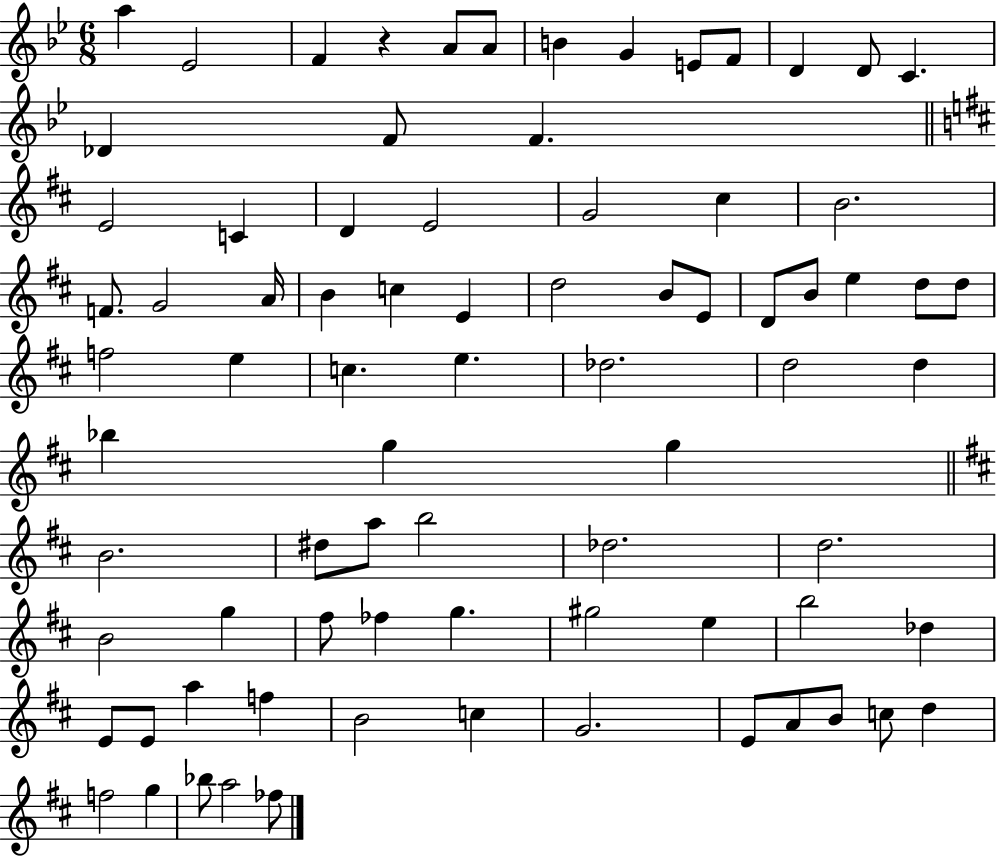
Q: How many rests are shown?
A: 1